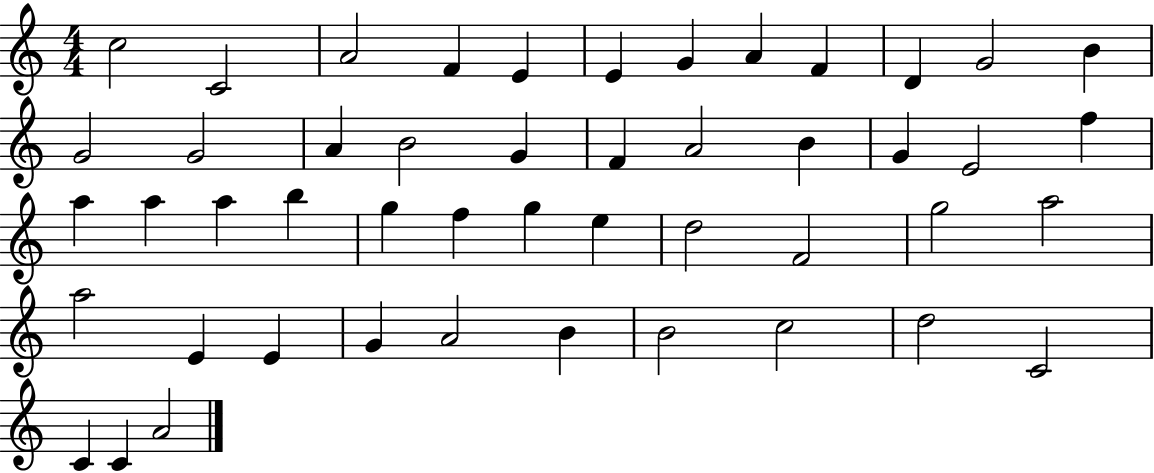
{
  \clef treble
  \numericTimeSignature
  \time 4/4
  \key c \major
  c''2 c'2 | a'2 f'4 e'4 | e'4 g'4 a'4 f'4 | d'4 g'2 b'4 | \break g'2 g'2 | a'4 b'2 g'4 | f'4 a'2 b'4 | g'4 e'2 f''4 | \break a''4 a''4 a''4 b''4 | g''4 f''4 g''4 e''4 | d''2 f'2 | g''2 a''2 | \break a''2 e'4 e'4 | g'4 a'2 b'4 | b'2 c''2 | d''2 c'2 | \break c'4 c'4 a'2 | \bar "|."
}